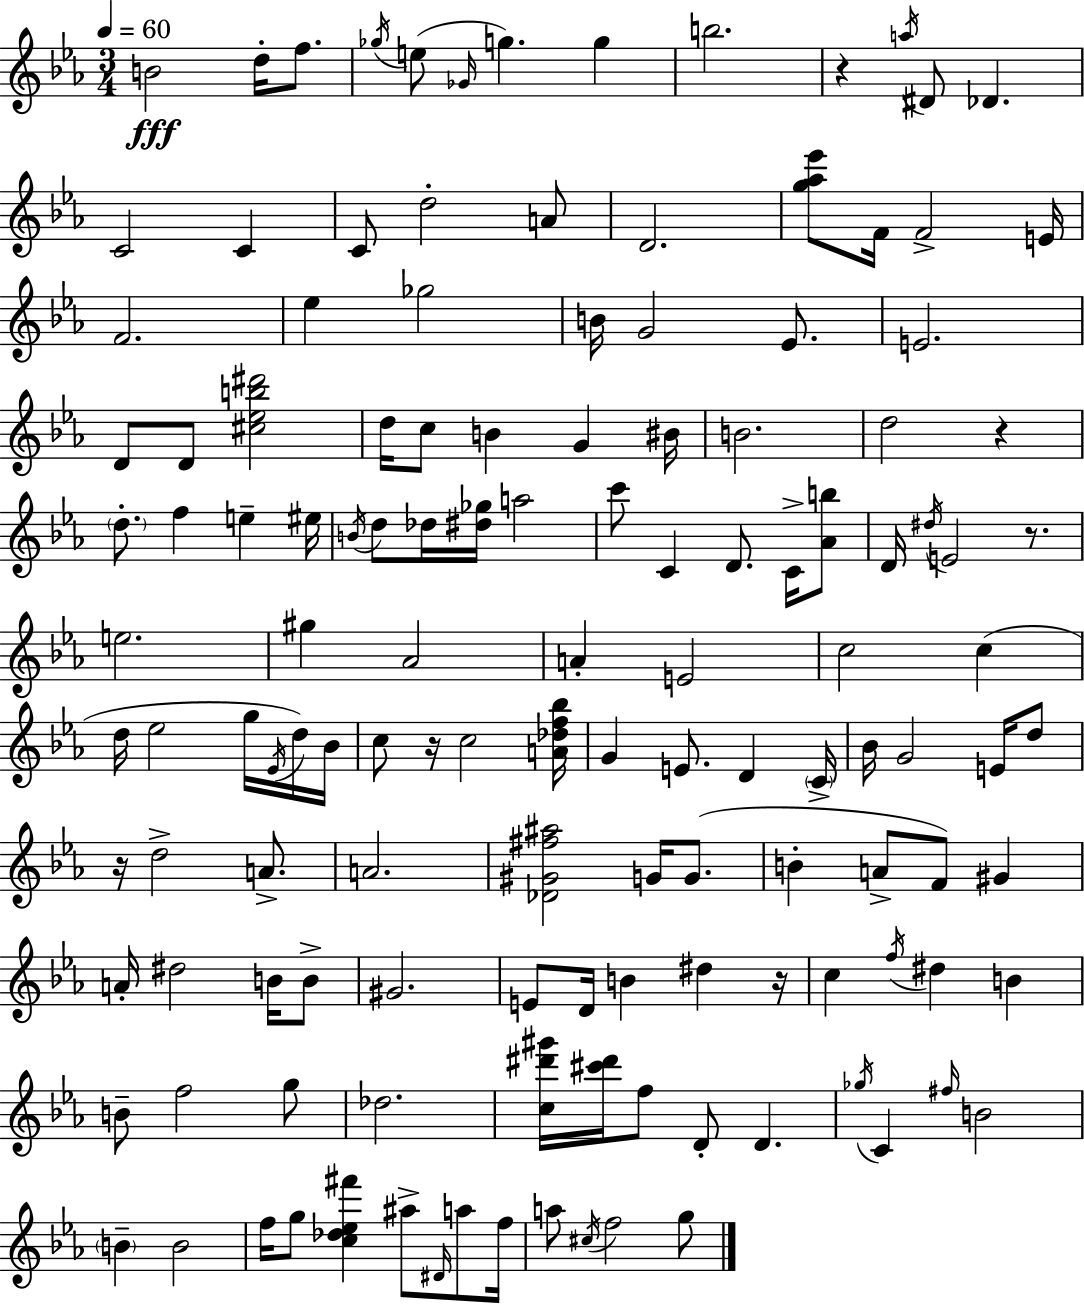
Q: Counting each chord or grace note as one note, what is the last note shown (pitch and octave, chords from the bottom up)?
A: G5